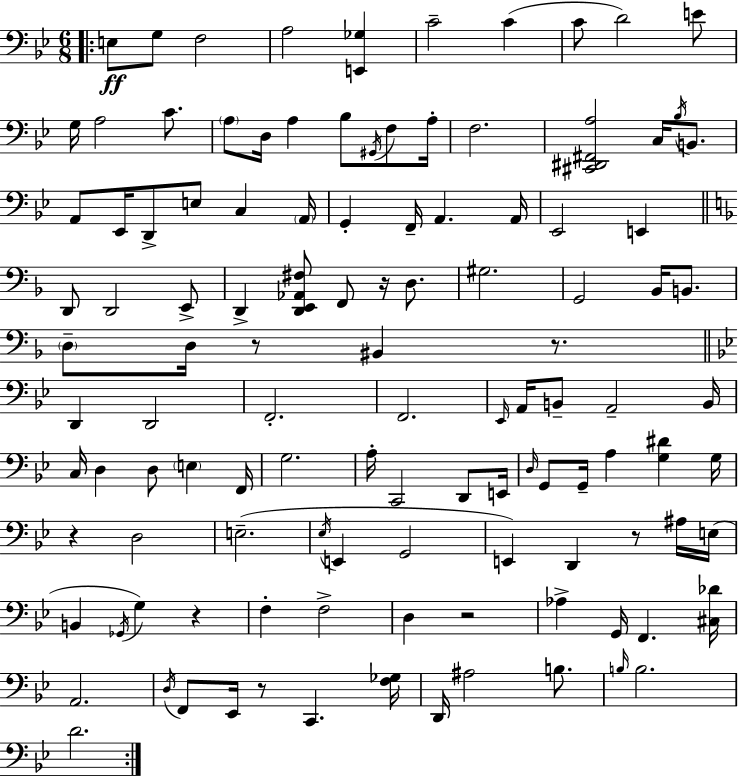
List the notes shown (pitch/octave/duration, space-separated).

E3/e G3/e F3/h A3/h [E2,Gb3]/q C4/h C4/q C4/e D4/h E4/e G3/s A3/h C4/e. A3/e D3/s A3/q Bb3/e {G#2/s} F3/e A3/s F3/h. [C#2,D#2,F#2,A3]/h C3/s {Bb3/s} B2/e. A2/e Eb2/s D2/e E3/e C3/q A2/s G2/q F2/s A2/q. A2/s Eb2/h E2/q D2/e D2/h E2/e D2/q [D2,E2,Ab2,F#3]/e F2/e R/s D3/e. G#3/h. G2/h Bb2/s B2/e. D3/e D3/s R/e B#2/q R/e. D2/q D2/h F2/h. F2/h. {Eb2/s} A2/s B2/e A2/h B2/s C3/s D3/q D3/e E3/q F2/s G3/h. A3/s C2/h D2/e E2/s {D3/s} G2/e G2/s A3/q [G3,D#4]/q G3/s R/q D3/h E3/h. {Eb3/s} E2/q G2/h E2/q D2/q R/e A#3/s E3/s B2/q {Gb2/s} G3/q R/q F3/q F3/h D3/q R/h Ab3/q G2/s F2/q. [C#3,Db4]/s A2/h. {D3/s} F2/e Eb2/s R/e C2/q. [F3,Gb3]/s D2/s A#3/h B3/e. {B3/s} B3/h. D4/h.